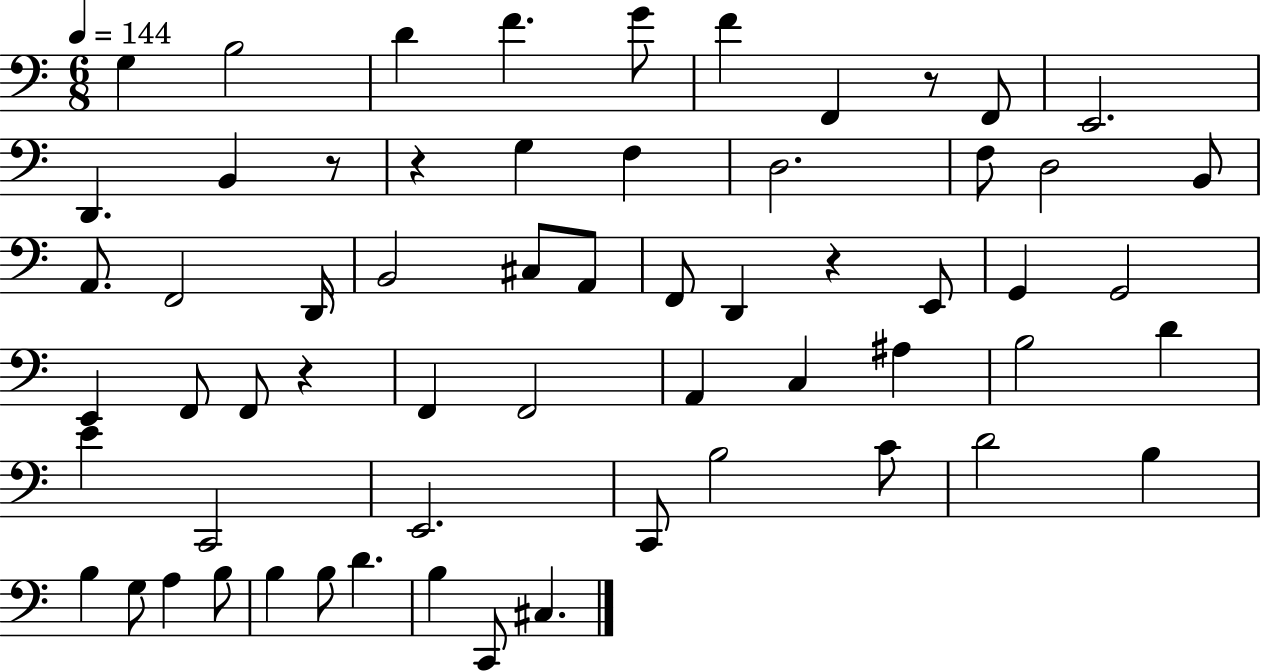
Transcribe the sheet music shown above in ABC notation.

X:1
T:
M:6/8
L:1/8
Q:1/4=144
K:C clef=bass
G,2 B,4 | D2 F3 G | F2 F,,2 z F,, | E,,6 |
D,,3 B,,2 z | z2 G,2 F,2 | D,6 | F, D,4 B,, |
A,,3/2 F,,4 D,,/2 | B,,4 ^C, A,, | F,, D,,2 z2 E,, | G,,2 G,,4 |
E,,2 F,, F,, z2 | F,,2 F,,4 | A,,2 C,2 ^A,2 | B,4 D2 |
E2 C,,4 | E,,6 | C,, B,4 C | D4 B,2 |
B,2 G, A,2 B, | B,2 B, D3 | B,2 C,, ^C,3 |]